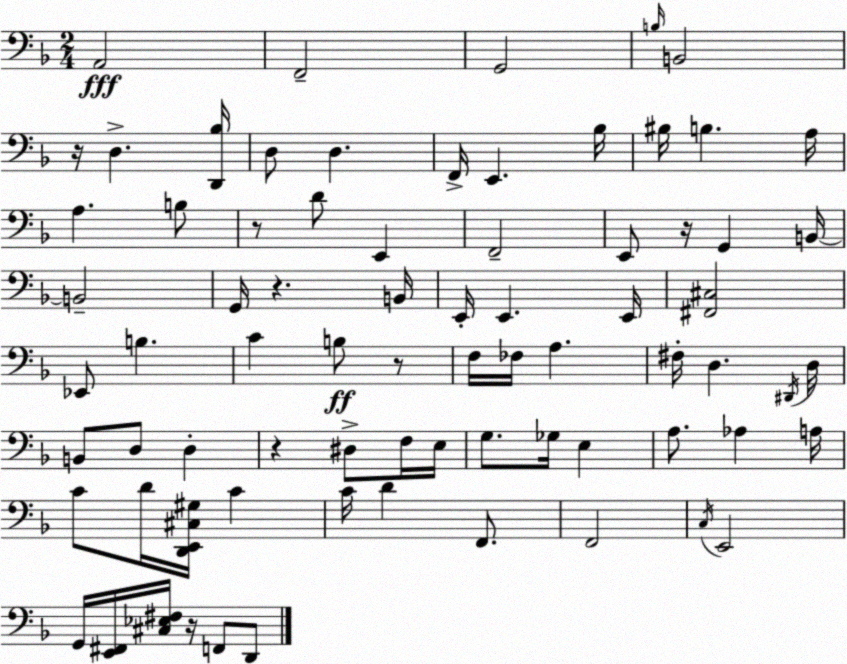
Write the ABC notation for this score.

X:1
T:
M:2/4
L:1/8
K:Dm clef=bass
!fff!A,,4 | !tenuto!F,,4 | G,,4 | {=B,/2} =B,,4 |
z/2 !accent!D,3 [D,,B,]/2 | D, D,3 | !accent!F,,/2 E,,3 B,/2 | ^B,/2 =B,3 A,/2 |
A,3 =B, | z D E,,2 | !tenuto!F,,4 | E,, z/2 G,,2 =B,,/2- |
!tenuto!=B,,4 | G,,/2 z3 =B,,/2 | .E,,/2 E,,3 E,,/2 | [^F,,^C,]4 |
_E,, =B,3 | C2 !ff!=B, z | F,/2 _F,/2 A,3 | .^F,/2 D,3 {/^D,,/2} =D,/2 |
=B,, D, .D,2 | z2 !accent!^D, F,/2 E,/2 | G,3/2 _G,/2 E,2 | A,3/2 _A,2 =A,/2 |
C D/2 [D,,E,,^C,^G,]/2 =C2 | C/2 D2 F,,3/2 | F,,4 | {/C,/2} E,,4 |
G,,/2 [E,,^F,,]/2 [^C,_E,^F,]/2 z/2 =F,, D,, |]